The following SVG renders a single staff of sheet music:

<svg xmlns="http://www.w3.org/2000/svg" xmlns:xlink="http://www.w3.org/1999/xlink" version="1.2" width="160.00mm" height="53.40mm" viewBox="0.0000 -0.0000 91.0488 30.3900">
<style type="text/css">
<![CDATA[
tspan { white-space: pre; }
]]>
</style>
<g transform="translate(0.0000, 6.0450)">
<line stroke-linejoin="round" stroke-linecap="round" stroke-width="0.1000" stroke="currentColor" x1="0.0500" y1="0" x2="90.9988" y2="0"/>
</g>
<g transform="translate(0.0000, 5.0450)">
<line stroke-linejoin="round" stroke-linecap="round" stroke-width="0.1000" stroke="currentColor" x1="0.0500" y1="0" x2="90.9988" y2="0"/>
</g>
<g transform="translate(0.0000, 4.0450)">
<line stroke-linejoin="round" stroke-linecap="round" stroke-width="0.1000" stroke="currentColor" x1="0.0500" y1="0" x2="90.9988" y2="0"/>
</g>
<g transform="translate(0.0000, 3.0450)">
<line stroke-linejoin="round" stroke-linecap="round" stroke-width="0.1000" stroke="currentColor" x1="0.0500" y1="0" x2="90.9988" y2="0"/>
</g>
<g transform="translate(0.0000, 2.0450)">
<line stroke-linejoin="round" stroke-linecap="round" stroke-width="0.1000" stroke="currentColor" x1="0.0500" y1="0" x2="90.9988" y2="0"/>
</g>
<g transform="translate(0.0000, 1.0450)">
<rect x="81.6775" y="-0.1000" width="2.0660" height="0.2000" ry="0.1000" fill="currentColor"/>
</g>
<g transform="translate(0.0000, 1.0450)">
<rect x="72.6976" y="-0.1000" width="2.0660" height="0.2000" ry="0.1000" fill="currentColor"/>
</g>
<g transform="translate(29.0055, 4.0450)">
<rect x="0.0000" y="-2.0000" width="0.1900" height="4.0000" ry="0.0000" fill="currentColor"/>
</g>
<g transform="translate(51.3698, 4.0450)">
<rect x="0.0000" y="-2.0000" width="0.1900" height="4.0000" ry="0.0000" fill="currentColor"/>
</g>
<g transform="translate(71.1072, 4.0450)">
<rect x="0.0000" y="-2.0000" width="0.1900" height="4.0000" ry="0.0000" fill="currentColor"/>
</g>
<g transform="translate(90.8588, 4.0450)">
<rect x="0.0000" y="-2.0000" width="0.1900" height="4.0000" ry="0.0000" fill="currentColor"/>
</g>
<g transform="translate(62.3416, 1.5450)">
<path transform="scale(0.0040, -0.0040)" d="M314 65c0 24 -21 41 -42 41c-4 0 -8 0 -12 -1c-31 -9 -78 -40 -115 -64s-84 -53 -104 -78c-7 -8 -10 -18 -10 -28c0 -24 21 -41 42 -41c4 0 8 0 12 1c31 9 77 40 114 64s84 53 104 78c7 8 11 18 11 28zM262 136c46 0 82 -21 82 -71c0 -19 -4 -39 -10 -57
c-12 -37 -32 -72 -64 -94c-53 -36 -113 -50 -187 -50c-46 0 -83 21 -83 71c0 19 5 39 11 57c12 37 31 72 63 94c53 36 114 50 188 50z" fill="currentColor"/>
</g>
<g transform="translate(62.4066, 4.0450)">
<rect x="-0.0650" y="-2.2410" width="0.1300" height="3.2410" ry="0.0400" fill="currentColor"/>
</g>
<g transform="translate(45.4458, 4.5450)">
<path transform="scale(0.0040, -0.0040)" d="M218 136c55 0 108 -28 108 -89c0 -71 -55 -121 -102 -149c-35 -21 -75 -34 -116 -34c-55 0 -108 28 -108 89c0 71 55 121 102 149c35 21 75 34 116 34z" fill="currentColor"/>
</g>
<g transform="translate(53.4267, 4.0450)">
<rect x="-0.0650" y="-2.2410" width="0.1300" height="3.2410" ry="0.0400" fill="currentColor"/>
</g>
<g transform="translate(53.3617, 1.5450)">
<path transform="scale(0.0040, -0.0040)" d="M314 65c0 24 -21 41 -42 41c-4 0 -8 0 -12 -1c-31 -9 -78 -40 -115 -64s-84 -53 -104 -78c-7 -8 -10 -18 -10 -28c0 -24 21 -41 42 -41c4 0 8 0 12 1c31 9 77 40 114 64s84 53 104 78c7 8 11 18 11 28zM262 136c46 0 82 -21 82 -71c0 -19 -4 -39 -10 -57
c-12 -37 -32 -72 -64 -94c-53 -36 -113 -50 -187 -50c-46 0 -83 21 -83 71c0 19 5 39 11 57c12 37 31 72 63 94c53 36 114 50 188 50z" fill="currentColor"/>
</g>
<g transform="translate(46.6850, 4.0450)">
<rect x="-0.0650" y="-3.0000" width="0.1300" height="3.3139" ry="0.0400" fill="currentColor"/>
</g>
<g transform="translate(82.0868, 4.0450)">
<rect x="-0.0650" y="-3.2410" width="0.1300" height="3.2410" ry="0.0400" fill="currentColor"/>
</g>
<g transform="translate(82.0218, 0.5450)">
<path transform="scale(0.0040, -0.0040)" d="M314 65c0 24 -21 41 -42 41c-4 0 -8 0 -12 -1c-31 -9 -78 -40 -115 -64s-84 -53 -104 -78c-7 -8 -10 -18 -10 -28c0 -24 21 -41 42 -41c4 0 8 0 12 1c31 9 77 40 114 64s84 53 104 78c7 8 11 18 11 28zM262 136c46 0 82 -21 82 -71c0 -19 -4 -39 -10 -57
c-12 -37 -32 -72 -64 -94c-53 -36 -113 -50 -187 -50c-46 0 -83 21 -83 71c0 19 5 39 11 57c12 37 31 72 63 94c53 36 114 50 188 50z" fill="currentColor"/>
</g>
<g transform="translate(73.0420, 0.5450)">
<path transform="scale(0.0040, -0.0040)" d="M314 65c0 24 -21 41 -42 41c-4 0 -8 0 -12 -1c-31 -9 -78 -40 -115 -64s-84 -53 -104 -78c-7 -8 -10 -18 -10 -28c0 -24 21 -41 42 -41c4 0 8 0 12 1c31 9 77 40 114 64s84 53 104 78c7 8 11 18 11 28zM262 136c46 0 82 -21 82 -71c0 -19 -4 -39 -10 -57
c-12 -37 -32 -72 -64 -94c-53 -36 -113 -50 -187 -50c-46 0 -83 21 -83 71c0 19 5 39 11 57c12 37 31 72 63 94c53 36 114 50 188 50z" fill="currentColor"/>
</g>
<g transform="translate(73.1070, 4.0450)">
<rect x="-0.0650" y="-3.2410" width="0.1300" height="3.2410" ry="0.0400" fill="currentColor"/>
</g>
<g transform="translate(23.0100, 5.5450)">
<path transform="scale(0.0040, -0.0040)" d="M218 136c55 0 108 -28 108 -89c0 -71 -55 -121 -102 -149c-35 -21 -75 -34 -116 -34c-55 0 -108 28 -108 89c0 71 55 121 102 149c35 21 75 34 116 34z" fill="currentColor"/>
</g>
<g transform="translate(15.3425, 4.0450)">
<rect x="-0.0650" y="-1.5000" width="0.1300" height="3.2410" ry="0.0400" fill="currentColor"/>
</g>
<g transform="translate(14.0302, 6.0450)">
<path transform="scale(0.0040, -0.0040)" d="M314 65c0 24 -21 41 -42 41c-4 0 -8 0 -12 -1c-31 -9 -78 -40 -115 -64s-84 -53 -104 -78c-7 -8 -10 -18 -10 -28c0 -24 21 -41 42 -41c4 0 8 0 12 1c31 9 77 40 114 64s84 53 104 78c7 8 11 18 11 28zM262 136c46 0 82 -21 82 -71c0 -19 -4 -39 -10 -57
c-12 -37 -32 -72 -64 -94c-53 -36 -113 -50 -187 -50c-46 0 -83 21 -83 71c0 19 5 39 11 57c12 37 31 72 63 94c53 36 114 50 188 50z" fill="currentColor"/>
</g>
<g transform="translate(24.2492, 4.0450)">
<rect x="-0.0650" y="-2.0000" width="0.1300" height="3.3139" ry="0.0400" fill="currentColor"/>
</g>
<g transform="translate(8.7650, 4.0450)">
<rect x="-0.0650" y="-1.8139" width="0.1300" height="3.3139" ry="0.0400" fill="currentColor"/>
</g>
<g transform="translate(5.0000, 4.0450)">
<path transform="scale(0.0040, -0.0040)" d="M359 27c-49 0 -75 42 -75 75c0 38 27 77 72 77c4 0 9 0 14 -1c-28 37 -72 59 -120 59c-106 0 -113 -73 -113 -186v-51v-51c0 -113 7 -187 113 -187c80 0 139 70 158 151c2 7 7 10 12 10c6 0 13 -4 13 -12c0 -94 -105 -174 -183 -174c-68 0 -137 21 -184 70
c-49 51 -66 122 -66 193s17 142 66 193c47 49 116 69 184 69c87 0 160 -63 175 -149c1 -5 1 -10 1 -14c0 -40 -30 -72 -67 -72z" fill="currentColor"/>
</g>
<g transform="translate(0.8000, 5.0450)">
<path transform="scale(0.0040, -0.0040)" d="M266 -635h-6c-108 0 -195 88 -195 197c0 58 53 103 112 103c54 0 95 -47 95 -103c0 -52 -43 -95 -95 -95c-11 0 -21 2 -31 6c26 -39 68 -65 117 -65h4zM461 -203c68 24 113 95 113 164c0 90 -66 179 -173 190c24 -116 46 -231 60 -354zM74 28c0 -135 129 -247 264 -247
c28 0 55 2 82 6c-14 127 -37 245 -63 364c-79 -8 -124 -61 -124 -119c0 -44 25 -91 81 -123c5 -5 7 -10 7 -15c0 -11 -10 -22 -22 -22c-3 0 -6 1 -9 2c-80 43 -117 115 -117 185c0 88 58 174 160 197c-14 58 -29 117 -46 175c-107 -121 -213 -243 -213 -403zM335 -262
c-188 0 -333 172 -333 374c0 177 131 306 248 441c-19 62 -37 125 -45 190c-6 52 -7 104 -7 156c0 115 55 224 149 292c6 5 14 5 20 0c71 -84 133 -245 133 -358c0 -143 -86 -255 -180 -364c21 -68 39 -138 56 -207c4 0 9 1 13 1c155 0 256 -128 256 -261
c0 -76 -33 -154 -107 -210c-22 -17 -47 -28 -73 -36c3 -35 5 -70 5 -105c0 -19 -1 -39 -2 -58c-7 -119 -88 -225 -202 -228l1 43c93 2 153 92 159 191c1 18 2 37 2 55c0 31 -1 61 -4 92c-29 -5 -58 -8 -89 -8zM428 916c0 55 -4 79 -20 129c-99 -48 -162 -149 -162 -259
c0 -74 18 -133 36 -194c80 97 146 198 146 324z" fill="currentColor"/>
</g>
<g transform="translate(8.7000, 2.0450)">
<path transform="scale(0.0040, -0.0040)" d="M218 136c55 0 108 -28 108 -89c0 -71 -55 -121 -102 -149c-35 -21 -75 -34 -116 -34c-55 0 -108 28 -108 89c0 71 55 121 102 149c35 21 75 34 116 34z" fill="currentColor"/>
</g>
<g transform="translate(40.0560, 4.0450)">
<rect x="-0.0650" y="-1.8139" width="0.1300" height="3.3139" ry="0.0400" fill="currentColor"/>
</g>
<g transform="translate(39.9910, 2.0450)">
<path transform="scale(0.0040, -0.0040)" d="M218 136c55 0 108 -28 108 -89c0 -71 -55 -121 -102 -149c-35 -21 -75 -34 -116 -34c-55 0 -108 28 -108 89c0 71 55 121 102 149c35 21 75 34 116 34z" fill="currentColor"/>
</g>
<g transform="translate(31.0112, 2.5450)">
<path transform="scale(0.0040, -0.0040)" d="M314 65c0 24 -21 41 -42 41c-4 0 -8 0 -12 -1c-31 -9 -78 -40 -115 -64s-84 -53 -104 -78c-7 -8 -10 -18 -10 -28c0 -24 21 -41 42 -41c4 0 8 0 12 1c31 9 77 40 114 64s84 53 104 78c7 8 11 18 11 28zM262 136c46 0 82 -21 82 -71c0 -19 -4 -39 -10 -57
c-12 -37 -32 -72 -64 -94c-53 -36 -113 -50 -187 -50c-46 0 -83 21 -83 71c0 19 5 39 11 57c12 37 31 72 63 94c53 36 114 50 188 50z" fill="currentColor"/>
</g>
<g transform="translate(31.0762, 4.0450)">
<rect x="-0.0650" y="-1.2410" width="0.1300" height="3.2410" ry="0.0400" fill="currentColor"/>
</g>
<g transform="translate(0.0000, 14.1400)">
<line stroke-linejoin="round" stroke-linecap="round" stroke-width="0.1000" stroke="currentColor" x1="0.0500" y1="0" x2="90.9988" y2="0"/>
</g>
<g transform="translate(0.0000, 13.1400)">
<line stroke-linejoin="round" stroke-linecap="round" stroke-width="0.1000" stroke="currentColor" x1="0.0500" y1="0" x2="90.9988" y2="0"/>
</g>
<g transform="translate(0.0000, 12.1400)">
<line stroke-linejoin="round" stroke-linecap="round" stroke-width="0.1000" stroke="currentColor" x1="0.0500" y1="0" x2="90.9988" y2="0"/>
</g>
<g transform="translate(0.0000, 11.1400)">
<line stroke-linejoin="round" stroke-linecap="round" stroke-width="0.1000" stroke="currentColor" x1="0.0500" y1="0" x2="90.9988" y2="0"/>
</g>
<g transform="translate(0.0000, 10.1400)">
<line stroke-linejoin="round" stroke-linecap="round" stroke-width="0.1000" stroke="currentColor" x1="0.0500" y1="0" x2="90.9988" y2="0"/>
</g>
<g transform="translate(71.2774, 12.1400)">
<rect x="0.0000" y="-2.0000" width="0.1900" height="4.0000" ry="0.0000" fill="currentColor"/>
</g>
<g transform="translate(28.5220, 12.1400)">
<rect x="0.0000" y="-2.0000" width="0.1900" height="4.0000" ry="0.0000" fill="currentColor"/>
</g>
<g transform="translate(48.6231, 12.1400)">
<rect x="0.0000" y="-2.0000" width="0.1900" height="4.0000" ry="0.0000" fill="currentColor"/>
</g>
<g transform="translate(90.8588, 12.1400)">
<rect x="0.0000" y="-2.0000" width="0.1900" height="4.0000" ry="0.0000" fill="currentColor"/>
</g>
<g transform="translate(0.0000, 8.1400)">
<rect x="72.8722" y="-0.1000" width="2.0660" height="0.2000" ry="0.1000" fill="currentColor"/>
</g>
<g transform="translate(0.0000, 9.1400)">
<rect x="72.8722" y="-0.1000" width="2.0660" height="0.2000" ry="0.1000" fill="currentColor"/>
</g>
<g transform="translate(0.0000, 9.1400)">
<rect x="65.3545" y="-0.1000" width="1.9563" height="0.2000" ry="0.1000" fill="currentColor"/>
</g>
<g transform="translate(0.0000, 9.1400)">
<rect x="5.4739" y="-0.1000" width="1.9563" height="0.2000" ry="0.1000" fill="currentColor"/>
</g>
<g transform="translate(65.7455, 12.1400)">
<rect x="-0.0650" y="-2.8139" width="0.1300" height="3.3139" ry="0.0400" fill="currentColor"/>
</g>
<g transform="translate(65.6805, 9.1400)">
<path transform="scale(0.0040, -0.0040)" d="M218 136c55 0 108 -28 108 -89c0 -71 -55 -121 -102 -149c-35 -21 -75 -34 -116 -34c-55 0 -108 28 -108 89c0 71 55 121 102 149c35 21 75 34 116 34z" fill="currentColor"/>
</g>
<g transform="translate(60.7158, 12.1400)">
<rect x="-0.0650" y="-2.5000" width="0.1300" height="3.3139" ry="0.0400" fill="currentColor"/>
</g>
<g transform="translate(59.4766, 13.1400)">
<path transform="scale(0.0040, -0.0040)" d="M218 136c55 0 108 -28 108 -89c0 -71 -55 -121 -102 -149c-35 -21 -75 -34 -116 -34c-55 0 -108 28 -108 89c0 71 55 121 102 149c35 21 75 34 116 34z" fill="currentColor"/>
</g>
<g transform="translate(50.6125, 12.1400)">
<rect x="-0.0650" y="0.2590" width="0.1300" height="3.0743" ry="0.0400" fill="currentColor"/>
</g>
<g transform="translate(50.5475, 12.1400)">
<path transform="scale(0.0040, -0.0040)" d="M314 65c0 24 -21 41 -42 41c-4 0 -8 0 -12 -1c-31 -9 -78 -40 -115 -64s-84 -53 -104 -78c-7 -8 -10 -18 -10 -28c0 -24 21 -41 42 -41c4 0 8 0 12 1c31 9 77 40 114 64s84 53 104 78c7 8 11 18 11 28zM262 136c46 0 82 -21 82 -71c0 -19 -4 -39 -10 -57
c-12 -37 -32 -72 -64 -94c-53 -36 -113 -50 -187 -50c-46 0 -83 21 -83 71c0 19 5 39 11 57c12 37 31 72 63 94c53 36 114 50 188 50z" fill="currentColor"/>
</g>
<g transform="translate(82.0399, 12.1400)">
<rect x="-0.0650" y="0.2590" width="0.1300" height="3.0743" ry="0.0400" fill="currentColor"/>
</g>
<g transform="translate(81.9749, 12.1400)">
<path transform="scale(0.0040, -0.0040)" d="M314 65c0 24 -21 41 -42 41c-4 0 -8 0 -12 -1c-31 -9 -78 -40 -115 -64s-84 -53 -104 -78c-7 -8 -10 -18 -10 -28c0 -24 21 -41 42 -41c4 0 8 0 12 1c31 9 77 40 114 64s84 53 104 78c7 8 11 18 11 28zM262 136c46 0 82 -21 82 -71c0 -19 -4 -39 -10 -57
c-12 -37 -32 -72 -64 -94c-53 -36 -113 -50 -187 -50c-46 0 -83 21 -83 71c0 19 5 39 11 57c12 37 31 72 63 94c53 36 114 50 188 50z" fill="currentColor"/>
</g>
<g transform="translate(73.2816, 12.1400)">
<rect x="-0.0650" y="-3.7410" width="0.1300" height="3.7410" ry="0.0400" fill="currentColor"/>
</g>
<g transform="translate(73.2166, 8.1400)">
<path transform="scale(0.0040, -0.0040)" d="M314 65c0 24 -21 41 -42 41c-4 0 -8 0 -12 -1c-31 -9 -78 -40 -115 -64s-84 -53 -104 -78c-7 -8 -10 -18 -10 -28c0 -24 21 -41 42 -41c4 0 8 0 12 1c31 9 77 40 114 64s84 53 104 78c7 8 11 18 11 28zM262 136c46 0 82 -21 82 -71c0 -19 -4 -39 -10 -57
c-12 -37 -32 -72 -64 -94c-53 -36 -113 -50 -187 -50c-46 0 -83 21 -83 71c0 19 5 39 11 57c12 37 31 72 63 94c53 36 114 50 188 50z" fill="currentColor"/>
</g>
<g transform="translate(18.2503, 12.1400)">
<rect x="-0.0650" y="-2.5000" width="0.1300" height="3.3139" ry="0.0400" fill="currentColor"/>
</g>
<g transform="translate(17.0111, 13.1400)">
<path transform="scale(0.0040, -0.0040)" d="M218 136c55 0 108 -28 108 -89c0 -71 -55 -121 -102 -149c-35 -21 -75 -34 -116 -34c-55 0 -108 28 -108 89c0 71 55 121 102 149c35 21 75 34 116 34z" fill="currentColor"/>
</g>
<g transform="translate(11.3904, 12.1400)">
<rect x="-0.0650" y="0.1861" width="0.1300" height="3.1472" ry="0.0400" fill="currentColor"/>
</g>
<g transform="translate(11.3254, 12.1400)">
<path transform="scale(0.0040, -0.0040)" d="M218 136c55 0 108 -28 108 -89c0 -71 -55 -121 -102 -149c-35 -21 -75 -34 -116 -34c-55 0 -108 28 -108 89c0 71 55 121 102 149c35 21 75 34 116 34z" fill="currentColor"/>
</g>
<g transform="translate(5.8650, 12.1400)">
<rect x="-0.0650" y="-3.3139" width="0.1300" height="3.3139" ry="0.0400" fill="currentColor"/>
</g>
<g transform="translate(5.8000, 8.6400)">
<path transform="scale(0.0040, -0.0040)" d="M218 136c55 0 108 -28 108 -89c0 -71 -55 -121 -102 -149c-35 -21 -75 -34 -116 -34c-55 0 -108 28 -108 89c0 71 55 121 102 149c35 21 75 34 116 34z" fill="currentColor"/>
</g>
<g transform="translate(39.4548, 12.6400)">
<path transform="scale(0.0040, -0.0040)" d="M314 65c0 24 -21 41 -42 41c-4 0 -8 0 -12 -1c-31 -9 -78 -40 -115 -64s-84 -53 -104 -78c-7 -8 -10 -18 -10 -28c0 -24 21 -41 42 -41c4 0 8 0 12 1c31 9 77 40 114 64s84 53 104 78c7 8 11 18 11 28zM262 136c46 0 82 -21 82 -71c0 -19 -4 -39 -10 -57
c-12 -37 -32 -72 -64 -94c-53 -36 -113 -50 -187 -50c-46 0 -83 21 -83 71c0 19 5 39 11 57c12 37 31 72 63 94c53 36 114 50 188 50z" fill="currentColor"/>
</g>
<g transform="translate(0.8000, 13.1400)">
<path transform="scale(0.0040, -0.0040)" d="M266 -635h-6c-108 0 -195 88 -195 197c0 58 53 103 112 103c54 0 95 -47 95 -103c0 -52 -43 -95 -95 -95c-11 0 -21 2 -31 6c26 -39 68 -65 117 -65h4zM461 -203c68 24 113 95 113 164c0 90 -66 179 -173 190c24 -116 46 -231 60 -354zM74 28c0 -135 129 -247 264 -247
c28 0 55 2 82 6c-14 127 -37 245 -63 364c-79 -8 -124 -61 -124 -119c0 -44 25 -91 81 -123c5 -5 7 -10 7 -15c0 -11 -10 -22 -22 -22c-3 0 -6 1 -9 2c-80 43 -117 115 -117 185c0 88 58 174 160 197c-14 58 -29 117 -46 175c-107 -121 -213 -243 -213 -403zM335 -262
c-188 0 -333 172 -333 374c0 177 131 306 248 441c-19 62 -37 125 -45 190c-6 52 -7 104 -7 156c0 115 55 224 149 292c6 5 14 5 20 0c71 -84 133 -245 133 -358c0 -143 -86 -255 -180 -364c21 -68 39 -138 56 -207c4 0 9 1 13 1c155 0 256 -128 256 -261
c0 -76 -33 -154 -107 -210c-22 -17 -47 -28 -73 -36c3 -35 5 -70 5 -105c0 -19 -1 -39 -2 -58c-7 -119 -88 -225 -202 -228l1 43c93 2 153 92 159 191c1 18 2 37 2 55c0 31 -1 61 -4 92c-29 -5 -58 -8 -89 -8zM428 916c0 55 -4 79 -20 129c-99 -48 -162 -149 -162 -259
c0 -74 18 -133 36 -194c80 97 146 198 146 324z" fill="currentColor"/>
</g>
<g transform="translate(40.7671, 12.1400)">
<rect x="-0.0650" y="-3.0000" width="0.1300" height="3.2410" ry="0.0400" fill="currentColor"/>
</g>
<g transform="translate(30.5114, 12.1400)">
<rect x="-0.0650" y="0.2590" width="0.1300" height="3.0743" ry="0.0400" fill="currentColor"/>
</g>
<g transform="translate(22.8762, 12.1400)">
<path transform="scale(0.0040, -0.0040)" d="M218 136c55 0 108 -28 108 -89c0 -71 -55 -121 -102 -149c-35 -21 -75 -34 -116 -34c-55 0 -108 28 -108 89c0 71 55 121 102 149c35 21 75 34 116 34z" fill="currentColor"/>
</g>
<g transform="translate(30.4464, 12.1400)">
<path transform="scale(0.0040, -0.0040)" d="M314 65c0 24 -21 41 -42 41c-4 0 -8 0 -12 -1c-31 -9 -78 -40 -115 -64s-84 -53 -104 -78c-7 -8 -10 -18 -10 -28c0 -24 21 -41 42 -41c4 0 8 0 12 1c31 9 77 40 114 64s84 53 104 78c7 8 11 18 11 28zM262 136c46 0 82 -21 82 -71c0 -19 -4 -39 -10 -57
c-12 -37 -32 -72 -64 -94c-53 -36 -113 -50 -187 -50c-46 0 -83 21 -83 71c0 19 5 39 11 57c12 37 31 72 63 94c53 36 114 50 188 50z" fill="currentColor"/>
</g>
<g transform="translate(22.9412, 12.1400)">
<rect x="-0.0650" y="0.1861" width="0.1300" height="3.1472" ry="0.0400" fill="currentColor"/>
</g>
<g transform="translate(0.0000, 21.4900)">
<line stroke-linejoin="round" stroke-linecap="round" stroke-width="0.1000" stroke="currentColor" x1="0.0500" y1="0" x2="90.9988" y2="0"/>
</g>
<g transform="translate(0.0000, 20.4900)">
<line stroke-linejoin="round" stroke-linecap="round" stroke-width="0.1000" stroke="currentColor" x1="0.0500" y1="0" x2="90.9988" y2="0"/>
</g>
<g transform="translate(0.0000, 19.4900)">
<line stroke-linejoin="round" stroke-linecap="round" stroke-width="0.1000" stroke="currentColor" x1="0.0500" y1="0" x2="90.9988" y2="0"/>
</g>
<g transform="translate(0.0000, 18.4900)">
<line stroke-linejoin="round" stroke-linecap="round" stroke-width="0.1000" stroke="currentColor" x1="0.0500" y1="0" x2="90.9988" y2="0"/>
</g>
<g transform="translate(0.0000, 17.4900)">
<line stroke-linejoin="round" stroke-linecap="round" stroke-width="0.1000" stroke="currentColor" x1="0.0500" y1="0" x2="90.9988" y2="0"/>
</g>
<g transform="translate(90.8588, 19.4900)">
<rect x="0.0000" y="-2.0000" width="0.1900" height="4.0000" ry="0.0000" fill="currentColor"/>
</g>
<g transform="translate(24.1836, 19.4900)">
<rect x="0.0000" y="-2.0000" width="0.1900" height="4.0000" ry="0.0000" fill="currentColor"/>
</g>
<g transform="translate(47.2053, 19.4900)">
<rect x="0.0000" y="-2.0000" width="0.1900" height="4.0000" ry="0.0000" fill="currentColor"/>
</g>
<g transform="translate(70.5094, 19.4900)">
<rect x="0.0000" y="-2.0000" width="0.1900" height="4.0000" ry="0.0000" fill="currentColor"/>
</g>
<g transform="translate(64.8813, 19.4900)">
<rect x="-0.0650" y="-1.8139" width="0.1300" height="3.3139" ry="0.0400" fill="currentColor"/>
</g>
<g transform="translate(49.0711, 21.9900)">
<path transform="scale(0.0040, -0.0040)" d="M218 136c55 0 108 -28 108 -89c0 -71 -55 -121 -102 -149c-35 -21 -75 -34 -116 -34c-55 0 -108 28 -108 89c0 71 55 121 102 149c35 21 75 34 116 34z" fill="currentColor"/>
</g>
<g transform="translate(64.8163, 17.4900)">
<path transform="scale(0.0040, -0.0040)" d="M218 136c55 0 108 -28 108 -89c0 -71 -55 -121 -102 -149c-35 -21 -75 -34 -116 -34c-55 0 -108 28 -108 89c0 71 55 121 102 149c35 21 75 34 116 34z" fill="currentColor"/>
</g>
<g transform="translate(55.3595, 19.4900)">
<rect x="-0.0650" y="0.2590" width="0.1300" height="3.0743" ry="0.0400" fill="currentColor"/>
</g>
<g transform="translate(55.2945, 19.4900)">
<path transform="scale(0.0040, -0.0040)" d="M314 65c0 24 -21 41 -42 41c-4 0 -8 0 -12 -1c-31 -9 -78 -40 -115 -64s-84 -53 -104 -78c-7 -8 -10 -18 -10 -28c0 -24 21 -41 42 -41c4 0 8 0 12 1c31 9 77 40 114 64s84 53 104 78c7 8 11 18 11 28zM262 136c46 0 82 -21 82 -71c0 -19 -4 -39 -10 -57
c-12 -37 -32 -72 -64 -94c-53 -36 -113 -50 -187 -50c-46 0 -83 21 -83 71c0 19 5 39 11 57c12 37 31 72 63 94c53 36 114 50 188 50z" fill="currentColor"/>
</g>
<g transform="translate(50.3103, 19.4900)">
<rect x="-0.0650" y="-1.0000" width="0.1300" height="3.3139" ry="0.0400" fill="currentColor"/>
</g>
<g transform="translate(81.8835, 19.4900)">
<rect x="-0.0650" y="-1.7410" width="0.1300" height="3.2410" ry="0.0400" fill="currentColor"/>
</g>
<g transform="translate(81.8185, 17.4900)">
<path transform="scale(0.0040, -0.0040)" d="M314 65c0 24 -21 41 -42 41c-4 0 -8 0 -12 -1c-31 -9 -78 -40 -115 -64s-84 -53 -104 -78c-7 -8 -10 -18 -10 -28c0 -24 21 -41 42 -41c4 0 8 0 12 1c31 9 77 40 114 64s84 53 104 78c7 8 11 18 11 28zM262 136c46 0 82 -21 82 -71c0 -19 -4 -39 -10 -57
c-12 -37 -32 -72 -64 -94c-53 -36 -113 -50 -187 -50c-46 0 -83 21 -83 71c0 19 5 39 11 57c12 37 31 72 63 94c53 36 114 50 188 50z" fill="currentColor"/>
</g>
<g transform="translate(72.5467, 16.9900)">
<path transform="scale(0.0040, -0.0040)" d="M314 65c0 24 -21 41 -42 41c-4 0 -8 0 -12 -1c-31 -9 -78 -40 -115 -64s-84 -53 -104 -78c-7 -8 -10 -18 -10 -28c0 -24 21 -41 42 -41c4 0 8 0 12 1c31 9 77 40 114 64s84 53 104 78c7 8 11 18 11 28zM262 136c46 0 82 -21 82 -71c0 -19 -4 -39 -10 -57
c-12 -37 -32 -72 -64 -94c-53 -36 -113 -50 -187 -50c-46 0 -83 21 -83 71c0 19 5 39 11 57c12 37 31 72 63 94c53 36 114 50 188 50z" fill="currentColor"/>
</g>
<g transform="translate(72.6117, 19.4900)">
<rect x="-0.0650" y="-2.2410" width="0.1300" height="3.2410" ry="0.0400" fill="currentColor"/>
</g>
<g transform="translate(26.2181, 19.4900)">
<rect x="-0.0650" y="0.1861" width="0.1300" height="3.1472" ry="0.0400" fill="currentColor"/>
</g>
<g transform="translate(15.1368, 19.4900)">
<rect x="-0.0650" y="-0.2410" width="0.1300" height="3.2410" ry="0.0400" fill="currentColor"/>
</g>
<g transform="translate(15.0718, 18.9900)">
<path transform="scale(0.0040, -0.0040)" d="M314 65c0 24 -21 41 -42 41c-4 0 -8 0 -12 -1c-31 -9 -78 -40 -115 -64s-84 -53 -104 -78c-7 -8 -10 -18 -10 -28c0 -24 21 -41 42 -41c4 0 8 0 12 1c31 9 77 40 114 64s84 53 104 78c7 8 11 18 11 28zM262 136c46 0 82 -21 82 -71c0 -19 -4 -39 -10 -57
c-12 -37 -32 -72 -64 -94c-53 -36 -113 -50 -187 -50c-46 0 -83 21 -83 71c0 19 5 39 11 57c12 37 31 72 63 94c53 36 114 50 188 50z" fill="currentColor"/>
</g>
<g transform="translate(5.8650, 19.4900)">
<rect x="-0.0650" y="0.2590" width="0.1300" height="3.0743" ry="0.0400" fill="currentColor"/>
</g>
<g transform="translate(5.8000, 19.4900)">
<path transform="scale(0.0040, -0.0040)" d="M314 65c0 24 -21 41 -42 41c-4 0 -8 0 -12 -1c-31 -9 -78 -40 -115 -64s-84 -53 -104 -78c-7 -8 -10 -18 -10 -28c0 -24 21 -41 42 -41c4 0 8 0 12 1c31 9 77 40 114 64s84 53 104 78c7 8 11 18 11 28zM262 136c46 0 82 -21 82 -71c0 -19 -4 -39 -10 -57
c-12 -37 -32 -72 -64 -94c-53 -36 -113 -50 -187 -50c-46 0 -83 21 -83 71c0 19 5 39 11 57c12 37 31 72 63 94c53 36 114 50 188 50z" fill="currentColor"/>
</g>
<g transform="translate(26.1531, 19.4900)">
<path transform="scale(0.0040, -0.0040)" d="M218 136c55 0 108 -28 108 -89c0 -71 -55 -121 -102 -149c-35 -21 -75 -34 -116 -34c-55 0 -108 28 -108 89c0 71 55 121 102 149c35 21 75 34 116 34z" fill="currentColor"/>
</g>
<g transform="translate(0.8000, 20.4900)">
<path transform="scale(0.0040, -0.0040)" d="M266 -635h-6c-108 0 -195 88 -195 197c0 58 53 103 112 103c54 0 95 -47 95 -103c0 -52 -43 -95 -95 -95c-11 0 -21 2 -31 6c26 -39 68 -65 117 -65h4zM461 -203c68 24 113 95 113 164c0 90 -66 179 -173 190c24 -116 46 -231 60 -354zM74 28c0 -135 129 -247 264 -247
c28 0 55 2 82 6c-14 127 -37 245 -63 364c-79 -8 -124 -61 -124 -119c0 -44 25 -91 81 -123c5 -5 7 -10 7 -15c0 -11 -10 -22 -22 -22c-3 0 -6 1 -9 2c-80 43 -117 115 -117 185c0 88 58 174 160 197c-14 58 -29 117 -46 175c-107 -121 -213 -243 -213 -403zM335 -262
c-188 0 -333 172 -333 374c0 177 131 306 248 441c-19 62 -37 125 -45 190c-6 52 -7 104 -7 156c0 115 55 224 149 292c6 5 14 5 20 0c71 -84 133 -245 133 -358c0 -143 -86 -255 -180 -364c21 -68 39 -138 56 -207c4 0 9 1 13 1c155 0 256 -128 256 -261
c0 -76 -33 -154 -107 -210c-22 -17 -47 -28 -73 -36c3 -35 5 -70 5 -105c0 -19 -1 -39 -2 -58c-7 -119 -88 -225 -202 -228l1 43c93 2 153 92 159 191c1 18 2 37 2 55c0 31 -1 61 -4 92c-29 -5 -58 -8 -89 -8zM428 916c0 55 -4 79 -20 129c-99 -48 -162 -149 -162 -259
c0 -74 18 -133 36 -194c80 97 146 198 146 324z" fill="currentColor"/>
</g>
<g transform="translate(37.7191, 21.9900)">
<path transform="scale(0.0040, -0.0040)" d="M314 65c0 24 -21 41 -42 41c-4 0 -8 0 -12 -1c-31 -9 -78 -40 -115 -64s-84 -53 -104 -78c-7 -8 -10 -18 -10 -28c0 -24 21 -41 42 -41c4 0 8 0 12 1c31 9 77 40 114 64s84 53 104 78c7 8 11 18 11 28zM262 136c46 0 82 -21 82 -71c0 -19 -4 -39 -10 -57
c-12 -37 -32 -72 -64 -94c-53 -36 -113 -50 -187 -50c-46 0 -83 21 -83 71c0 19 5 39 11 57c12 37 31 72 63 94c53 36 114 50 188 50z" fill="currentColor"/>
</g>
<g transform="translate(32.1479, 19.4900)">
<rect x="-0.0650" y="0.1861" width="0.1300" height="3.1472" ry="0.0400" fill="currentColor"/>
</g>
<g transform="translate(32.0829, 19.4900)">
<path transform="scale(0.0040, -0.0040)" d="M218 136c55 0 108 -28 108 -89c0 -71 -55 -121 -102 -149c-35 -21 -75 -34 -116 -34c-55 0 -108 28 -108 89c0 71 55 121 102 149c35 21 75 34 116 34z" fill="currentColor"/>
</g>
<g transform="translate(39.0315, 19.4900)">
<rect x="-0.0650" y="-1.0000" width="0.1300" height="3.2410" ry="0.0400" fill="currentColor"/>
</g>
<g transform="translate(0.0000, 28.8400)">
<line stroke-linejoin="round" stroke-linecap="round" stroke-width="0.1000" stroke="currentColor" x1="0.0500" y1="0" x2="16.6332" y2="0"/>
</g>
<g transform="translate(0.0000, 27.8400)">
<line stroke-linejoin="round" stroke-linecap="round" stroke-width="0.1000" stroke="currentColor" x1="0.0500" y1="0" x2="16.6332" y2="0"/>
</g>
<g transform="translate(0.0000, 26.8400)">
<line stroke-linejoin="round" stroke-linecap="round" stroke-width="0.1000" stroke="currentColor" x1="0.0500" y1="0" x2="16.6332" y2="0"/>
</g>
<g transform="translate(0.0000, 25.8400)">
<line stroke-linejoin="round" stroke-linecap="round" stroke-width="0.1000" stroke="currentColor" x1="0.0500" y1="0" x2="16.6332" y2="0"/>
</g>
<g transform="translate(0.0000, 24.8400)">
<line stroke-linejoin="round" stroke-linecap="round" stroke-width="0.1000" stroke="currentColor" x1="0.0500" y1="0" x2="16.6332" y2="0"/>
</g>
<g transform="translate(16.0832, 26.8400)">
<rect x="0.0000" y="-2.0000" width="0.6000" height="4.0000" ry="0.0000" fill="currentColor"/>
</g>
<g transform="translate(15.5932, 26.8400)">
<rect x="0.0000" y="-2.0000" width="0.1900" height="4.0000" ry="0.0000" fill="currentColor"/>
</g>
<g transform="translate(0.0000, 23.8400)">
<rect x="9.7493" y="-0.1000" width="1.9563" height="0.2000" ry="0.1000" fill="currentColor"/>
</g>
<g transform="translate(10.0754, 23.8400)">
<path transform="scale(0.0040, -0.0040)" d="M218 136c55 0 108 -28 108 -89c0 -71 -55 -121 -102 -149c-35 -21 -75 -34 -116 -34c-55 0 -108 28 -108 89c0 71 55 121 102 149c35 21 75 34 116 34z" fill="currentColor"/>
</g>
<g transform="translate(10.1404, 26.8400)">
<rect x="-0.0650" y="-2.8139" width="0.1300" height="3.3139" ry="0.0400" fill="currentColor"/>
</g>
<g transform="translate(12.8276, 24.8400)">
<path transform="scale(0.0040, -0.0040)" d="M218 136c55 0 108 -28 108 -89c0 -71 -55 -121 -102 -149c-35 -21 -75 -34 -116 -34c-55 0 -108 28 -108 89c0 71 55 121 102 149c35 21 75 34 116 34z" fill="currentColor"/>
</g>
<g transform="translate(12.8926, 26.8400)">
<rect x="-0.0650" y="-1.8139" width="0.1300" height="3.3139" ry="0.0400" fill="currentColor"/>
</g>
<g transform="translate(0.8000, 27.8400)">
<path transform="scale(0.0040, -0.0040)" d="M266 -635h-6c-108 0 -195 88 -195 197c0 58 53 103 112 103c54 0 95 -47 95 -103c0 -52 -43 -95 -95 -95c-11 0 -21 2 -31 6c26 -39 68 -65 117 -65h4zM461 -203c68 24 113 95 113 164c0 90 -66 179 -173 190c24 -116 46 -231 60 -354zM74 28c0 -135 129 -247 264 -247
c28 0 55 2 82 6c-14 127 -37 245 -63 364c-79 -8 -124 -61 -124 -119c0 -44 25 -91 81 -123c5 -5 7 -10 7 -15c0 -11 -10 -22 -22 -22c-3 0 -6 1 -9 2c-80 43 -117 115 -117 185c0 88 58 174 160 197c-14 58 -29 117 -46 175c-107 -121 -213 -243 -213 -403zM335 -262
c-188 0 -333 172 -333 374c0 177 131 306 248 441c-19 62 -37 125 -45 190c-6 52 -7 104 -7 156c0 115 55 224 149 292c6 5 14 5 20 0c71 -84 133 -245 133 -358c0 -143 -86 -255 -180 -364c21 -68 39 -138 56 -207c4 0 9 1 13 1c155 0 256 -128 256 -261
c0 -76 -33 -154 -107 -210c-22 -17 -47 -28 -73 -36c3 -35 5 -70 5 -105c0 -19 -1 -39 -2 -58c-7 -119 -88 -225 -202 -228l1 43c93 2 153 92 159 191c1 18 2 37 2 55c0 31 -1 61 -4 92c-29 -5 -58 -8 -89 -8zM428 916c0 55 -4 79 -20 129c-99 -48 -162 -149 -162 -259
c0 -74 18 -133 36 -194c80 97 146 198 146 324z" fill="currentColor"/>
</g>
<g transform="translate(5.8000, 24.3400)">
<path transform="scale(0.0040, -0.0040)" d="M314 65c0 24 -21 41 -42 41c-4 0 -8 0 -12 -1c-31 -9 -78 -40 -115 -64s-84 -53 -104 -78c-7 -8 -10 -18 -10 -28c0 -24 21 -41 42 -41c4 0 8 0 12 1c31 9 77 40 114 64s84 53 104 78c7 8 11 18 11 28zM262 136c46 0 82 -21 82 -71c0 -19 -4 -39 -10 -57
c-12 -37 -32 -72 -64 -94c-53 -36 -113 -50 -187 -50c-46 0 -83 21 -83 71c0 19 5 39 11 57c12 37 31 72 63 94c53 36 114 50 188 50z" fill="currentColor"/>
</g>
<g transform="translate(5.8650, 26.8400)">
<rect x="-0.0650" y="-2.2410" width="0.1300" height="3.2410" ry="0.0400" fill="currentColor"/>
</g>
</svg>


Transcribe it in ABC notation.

X:1
T:
M:C
L:1/8
K:C
f2 E4 F2 | e4 f2 A2 | g4 g4 | b4 b4 |
b2 B2 G2 B2 | B4 A4 | B4 G2 a2 | c'4 B4 |
B4 c4 | B2 B2 D4 | D2 B4 f2 | g4 f4 |
g4 a2 f2 |]